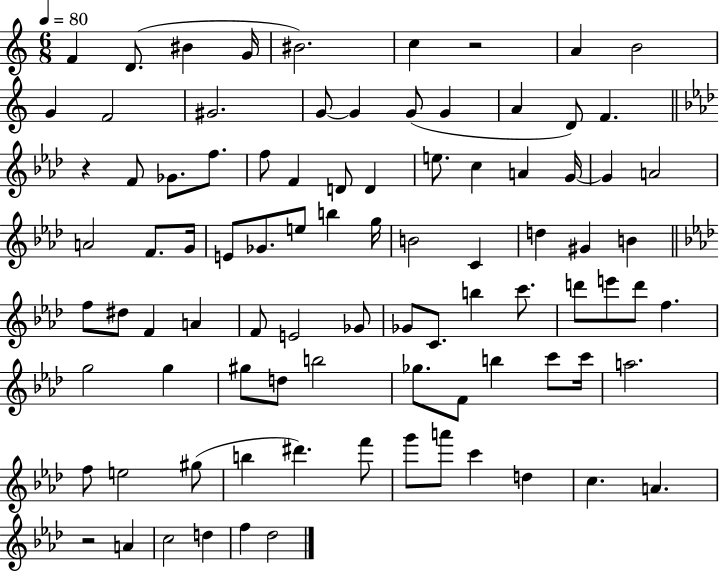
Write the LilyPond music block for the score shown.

{
  \clef treble
  \numericTimeSignature
  \time 6/8
  \key c \major
  \tempo 4 = 80
  f'4 d'8.( bis'4 g'16 | bis'2.) | c''4 r2 | a'4 b'2 | \break g'4 f'2 | gis'2. | g'8~ g'4 g'8( g'4 | a'4 d'8) f'4. | \break \bar "||" \break \key aes \major r4 f'8 ges'8. f''8. | f''8 f'4 d'8 d'4 | e''8. c''4 a'4 g'16~ | g'4 a'2 | \break a'2 f'8. g'16 | e'8 ges'8. e''8 b''4 g''16 | b'2 c'4 | d''4 gis'4 b'4 | \break \bar "||" \break \key aes \major f''8 dis''8 f'4 a'4 | f'8 e'2 ges'8 | ges'8 c'8. b''4 c'''8. | d'''8 e'''8 d'''8 f''4. | \break g''2 g''4 | gis''8 d''8 b''2 | ges''8. f'8 b''4 c'''8 c'''16 | a''2. | \break f''8 e''2 gis''8( | b''4 dis'''4.) f'''8 | g'''8 a'''8 c'''4 d''4 | c''4. a'4. | \break r2 a'4 | c''2 d''4 | f''4 des''2 | \bar "|."
}